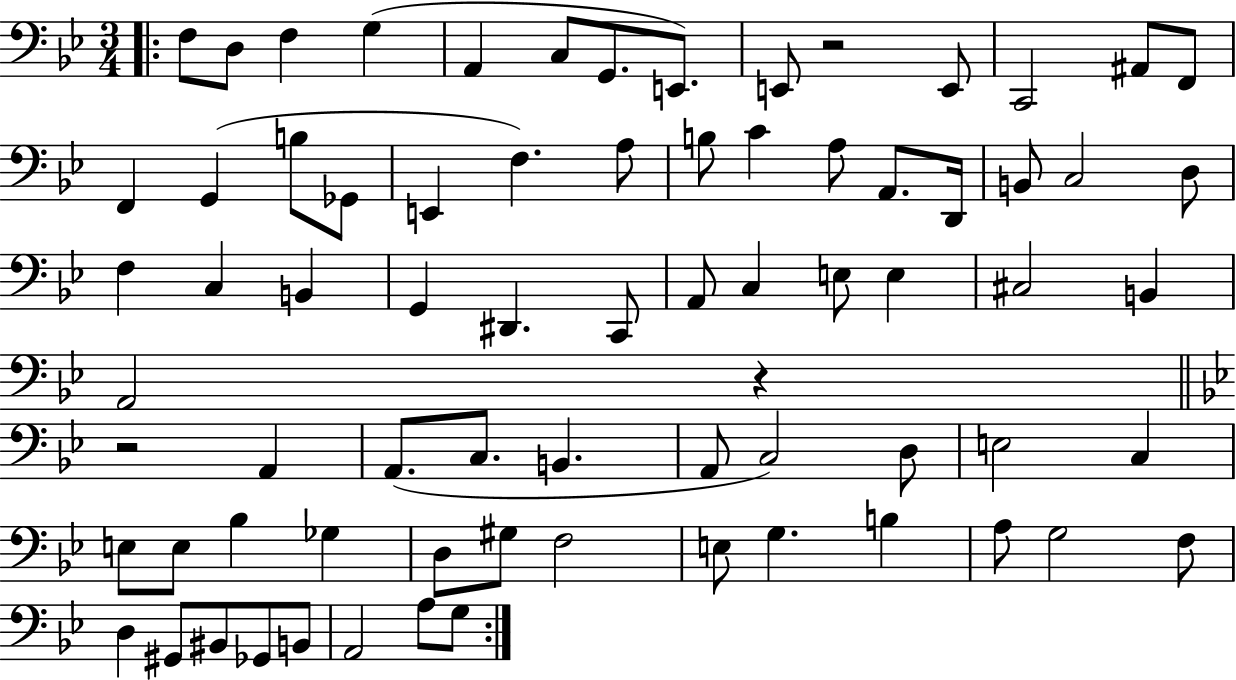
{
  \clef bass
  \numericTimeSignature
  \time 3/4
  \key bes \major
  \repeat volta 2 { \bar ".|:" f8 d8 f4 g4( | a,4 c8 g,8. e,8.) | e,8 r2 e,8 | c,2 ais,8 f,8 | \break f,4 g,4( b8 ges,8 | e,4 f4.) a8 | b8 c'4 a8 a,8. d,16 | b,8 c2 d8 | \break f4 c4 b,4 | g,4 dis,4. c,8 | a,8 c4 e8 e4 | cis2 b,4 | \break a,2 r4 | \bar "||" \break \key g \minor r2 a,4 | a,8.( c8. b,4. | a,8 c2) d8 | e2 c4 | \break e8 e8 bes4 ges4 | d8 gis8 f2 | e8 g4. b4 | a8 g2 f8 | \break d4 gis,8 bis,8 ges,8 b,8 | a,2 a8 g8 | }
}